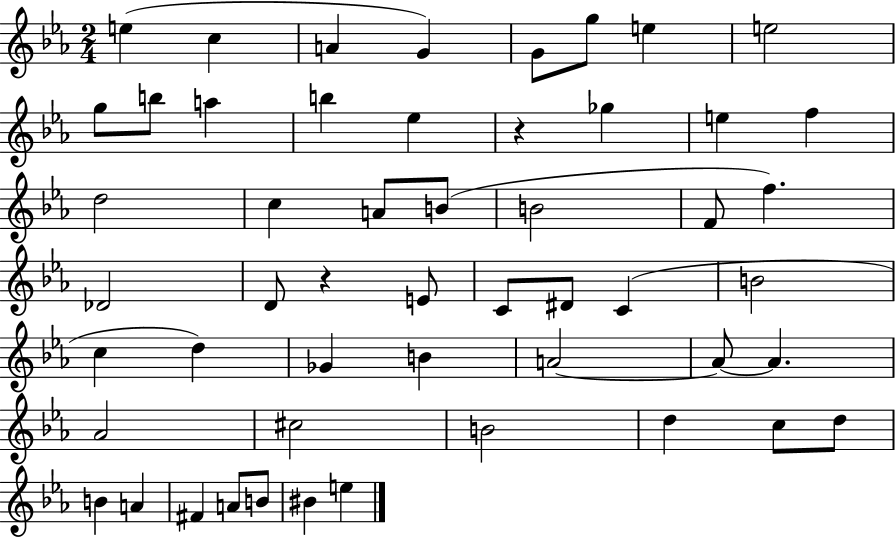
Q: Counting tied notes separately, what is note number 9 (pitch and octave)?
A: G5